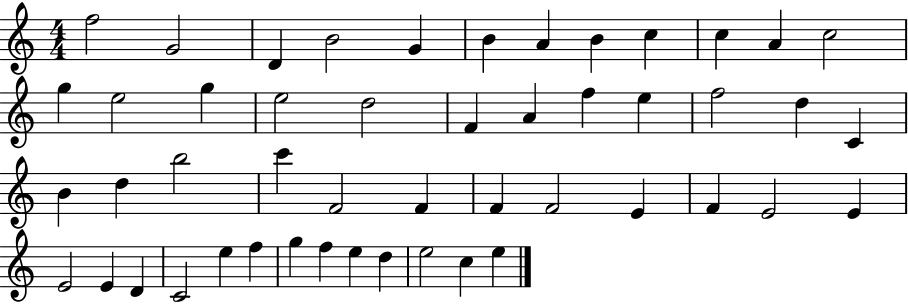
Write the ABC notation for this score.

X:1
T:
M:4/4
L:1/8
K:C
f4 G4 | D2 B4 G2 | B2 A2 B2 c2 | c2 A2 c4 |
g2 e4 g2 | e4 d4 | F2 A2 f2 e2 | f4 d2 C2 |
B2 d2 b4 | c'2 F4 F2 | F2 F4 E2 | F2 E4 E2 |
E4 E2 D2 | C4 e2 f2 | g2 f2 e2 d2 | e4 c2 e2 |]